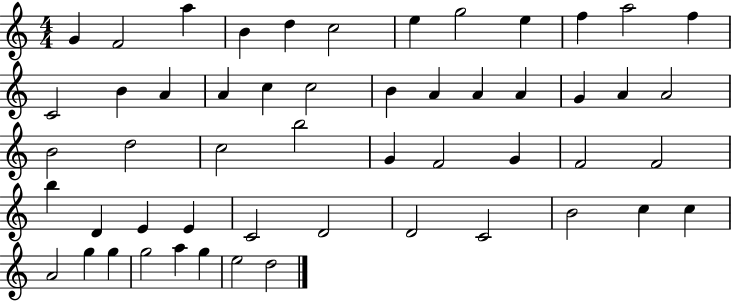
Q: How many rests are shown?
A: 0